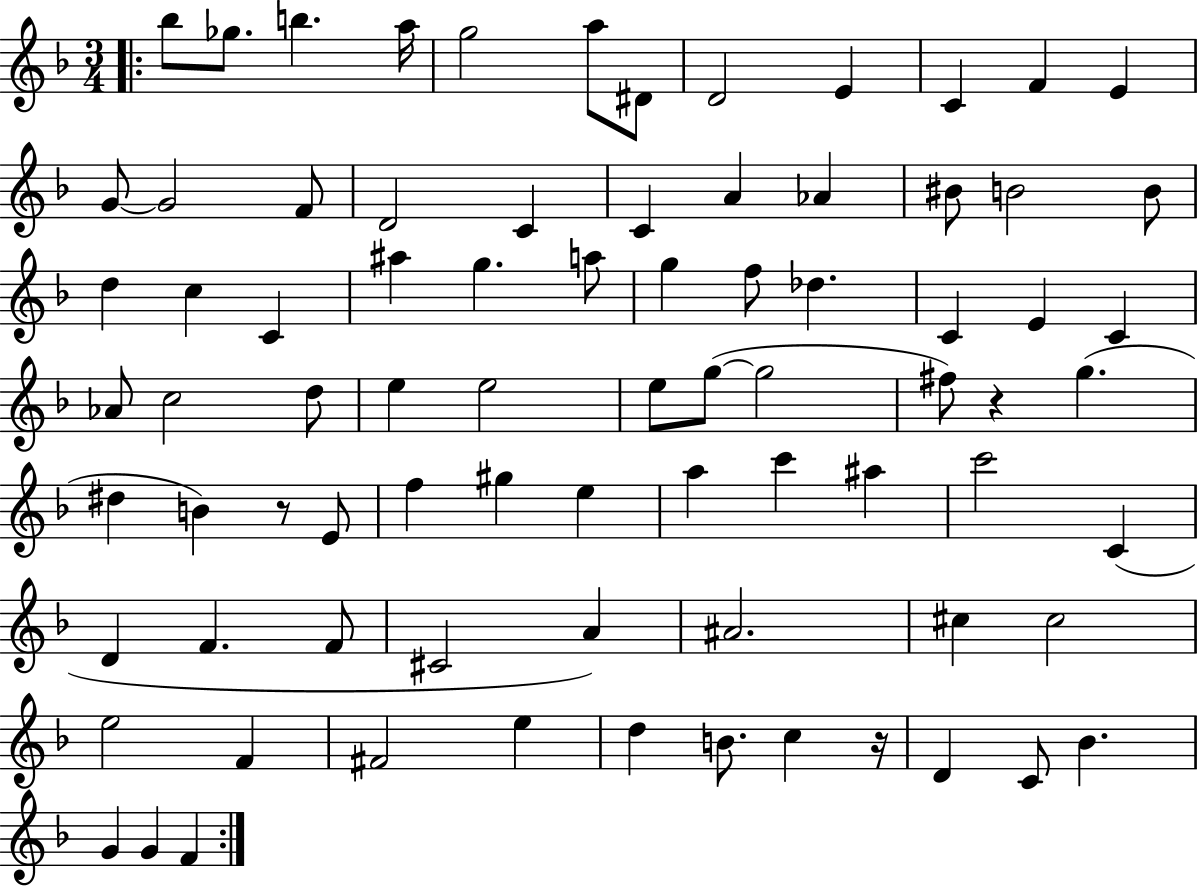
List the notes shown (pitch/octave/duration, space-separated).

Bb5/e Gb5/e. B5/q. A5/s G5/h A5/e D#4/e D4/h E4/q C4/q F4/q E4/q G4/e G4/h F4/e D4/h C4/q C4/q A4/q Ab4/q B#4/e B4/h B4/e D5/q C5/q C4/q A#5/q G5/q. A5/e G5/q F5/e Db5/q. C4/q E4/q C4/q Ab4/e C5/h D5/e E5/q E5/h E5/e G5/e G5/h F#5/e R/q G5/q. D#5/q B4/q R/e E4/e F5/q G#5/q E5/q A5/q C6/q A#5/q C6/h C4/q D4/q F4/q. F4/e C#4/h A4/q A#4/h. C#5/q C#5/h E5/h F4/q F#4/h E5/q D5/q B4/e. C5/q R/s D4/q C4/e Bb4/q. G4/q G4/q F4/q